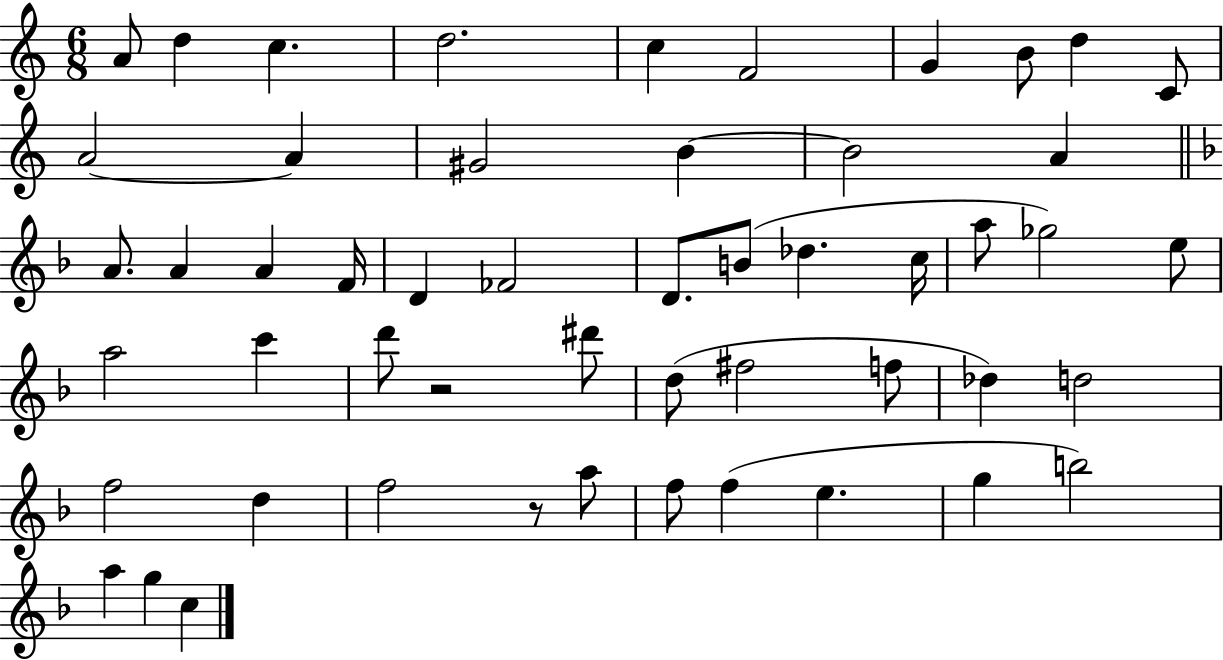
X:1
T:
M:6/8
L:1/8
K:C
A d2 c3 | d6 | c2 F4 | G2 B d2 C |
A4- A2 | ^G4 B2- | B4 A2 ||
K:F
A3/2 A2 A2 F/2 | D2 _F4 | D3/2 (=B _d3 c/2 | a _g4) e |
a4 c'2 | d' z4 ^d' | (d ^f4 =f | _d2) =d4 |
f4 d2 | f4 z a | f (f2 e3 | g2 =b4) |
a2 g2 c2 |]